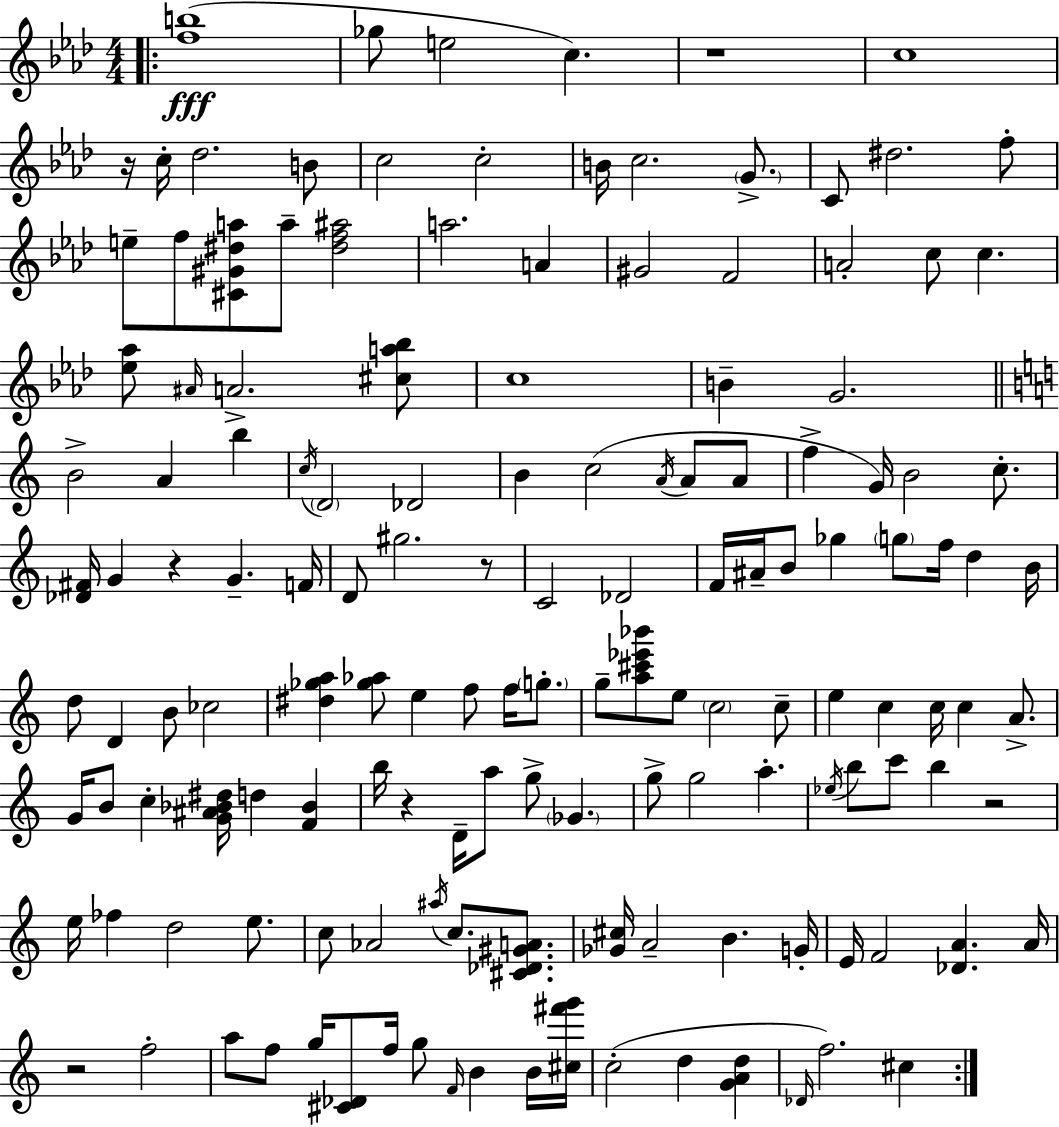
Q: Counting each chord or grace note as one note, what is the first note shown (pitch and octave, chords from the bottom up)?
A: [F5,B5]